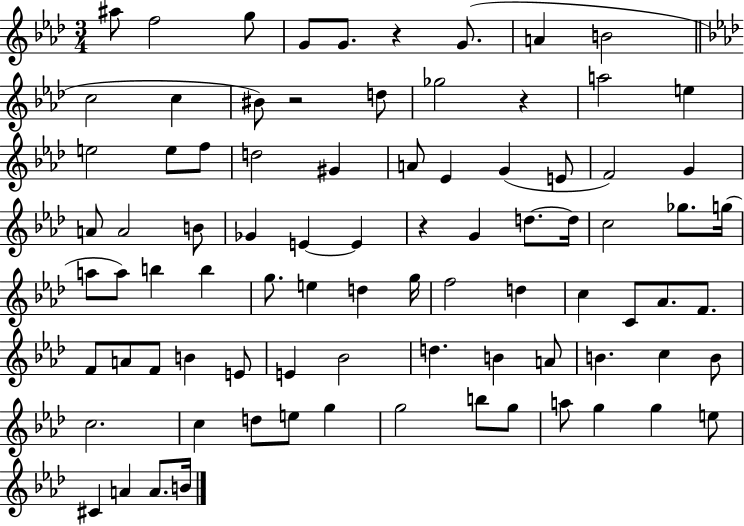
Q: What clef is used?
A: treble